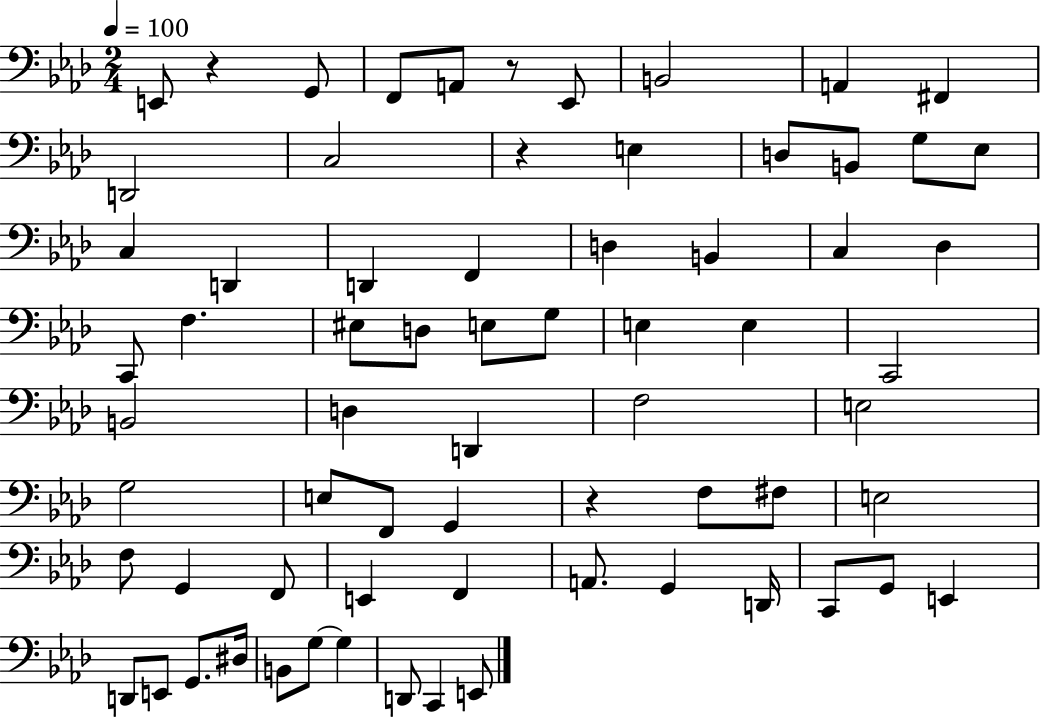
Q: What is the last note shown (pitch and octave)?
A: E2